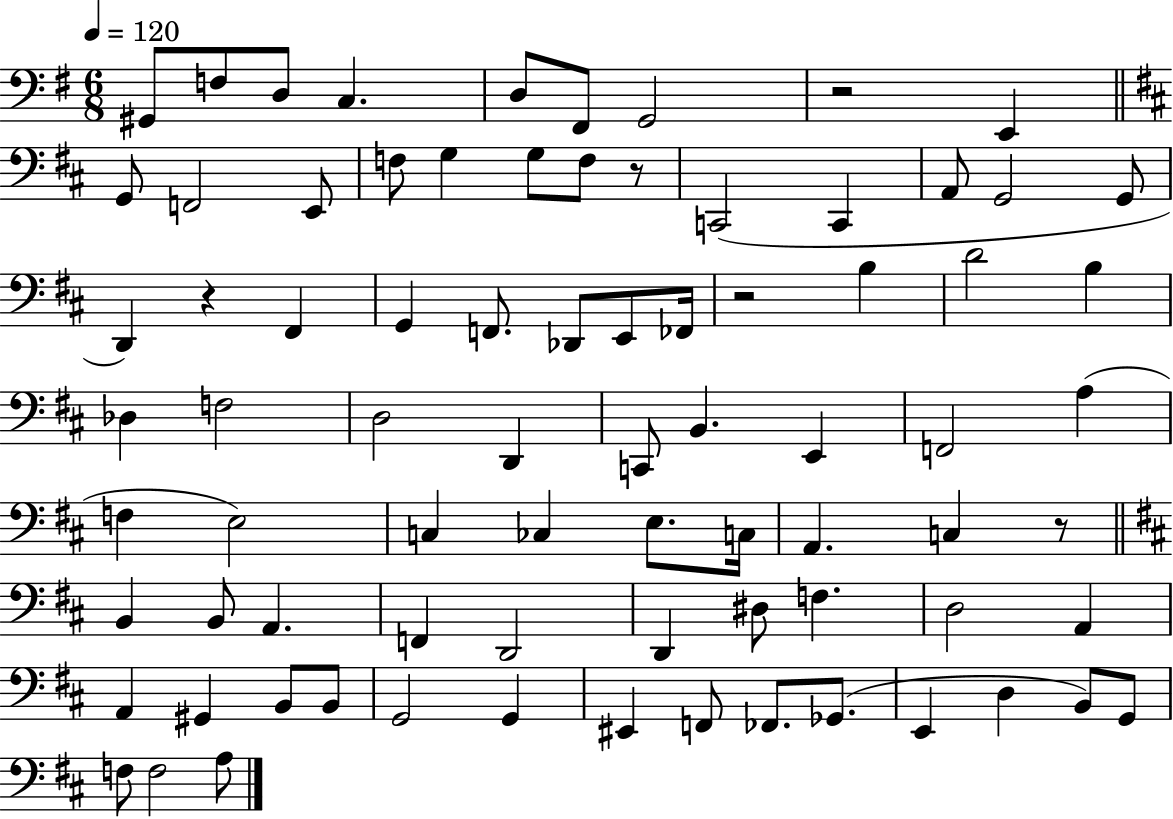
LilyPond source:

{
  \clef bass
  \numericTimeSignature
  \time 6/8
  \key g \major
  \tempo 4 = 120
  gis,8 f8 d8 c4. | d8 fis,8 g,2 | r2 e,4 | \bar "||" \break \key b \minor g,8 f,2 e,8 | f8 g4 g8 f8 r8 | c,2( c,4 | a,8 g,2 g,8 | \break d,4) r4 fis,4 | g,4 f,8. des,8 e,8 fes,16 | r2 b4 | d'2 b4 | \break des4 f2 | d2 d,4 | c,8 b,4. e,4 | f,2 a4( | \break f4 e2) | c4 ces4 e8. c16 | a,4. c4 r8 | \bar "||" \break \key b \minor b,4 b,8 a,4. | f,4 d,2 | d,4 dis8 f4. | d2 a,4 | \break a,4 gis,4 b,8 b,8 | g,2 g,4 | eis,4 f,8 fes,8. ges,8.( | e,4 d4 b,8) g,8 | \break f8 f2 a8 | \bar "|."
}